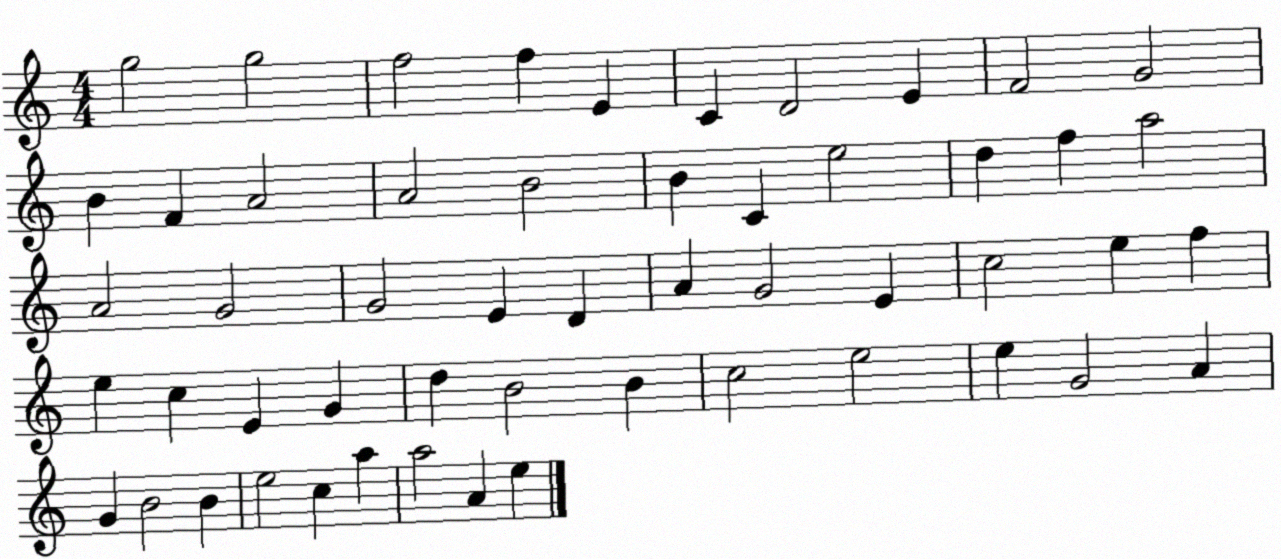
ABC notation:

X:1
T:
M:4/4
L:1/8
K:C
g4 g4 | f4 f2 E2 | C2 D4 E2 | F4 G4 |
B2 F2 A4 | A4 B4 | B2 C2 e4 | d2 f2 a4 |
A4 G4 | G4 E2 D2 | A2 G4 E2 | c4 e2 f2 |
e2 c2 E2 G2 | d2 B4 B2 | c4 e4 | e2 G4 A2 |
G2 B4 B2 | e4 c2 a2 | a4 A2 e2 |]